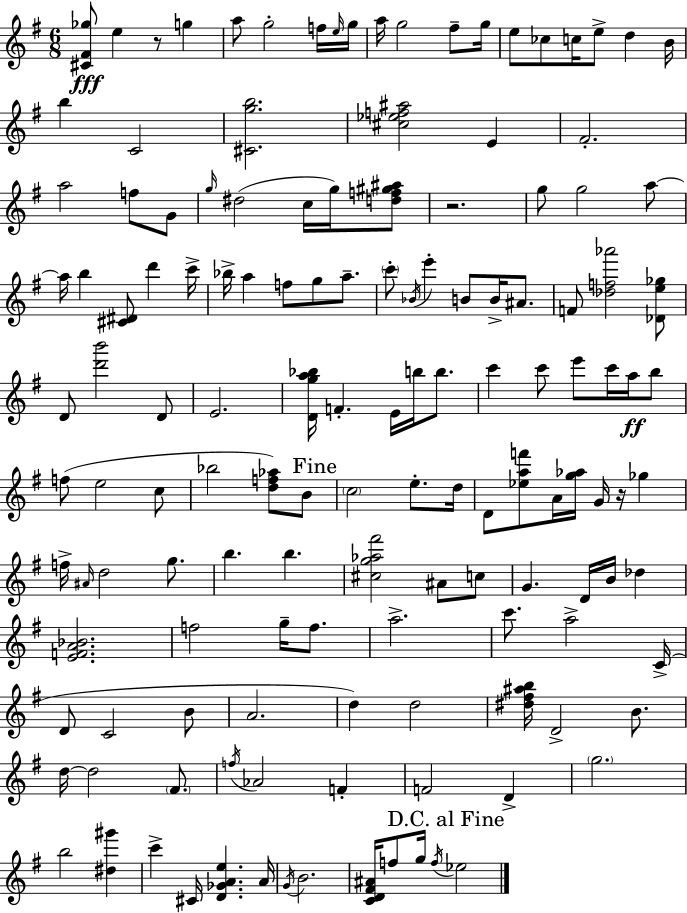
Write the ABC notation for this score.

X:1
T:
M:6/8
L:1/8
K:Em
!fff![^CF_g] e2 z =g2 | a .g4 =f/2 {e/2} g/2 | a/2 g4 !tenuto!f g/2 | e _c =c/2 !accent!e d2 B/2 |
b2 C4 | [^Cgb]6 | [^c_e=f^a]4 =E2 | .F6 |
a4 =f G | {g/2} (^d4 c/2 g/2) [=d=f^g^a] | z6 | g g4 a- |
a/2 b2 [^C^D] =d'2 !accent!=c'/2 | !accent!_b/2 a2 =f g !tenuto!a3/2 | .c' {/_B/2} .e'2 =B !accent!=B/2 ^A3/2 | =F [_d=f_a']4 [_De_g] |
D [d'b']4 D | E6 | [Dga_b]/2 .=F3 E/2 =b/2 =b3/2 | c'2 c' e' c'/2 !ff!a/2 b |
(=f e4 c | _b4 [d=f_a]) =B "^Fine"| c4 .e3/2 d/2 | D [_ea=f'] A/2 [g_a]/2 G/2 z/2 _g2 |
!accent!=f/2 {^A/2} d4 g3/2 | b3 b3 | [^cg_af']4 ^A =c | G3 D/2 B/2 _d2 |
[E=FA_B]6 | =f4 !tenuto!g/2 =f3/2 | !accent!a6 | c'3/2 !accent!a4 (!accent!C/2 |
D C4 B | A6 | d2) d4 | [^df^ab]/2 !accent!=D4 B3/2 |
d/2- d4 F3/2 | {/=f/2} _A4 .=F2 | =F4 !accent!D2 | g6 |
b4 [^d^g']2 | !accent!c'2 ^C/2 [D_GAe]3 A/2 | {/G/2} B6 | [CDF^A]/2 =f g/2 {/=f/2} _e4 "^D.C. al Fine"|]